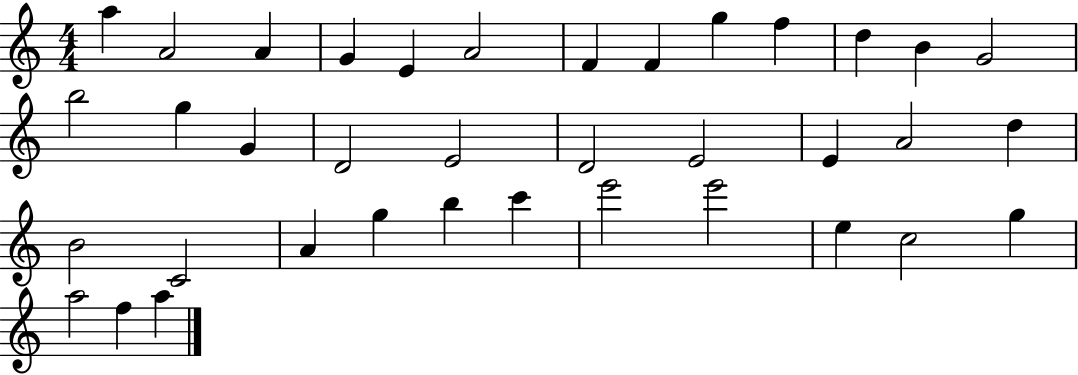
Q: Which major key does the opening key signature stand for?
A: C major